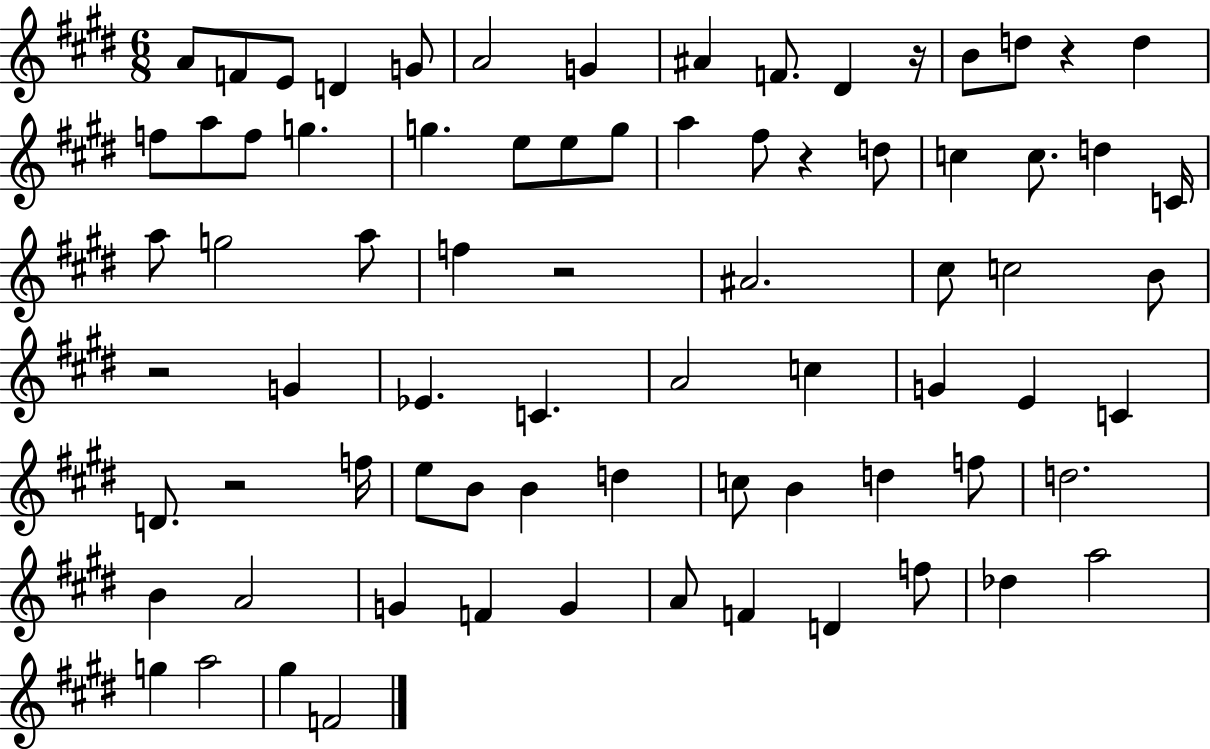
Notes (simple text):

A4/e F4/e E4/e D4/q G4/e A4/h G4/q A#4/q F4/e. D#4/q R/s B4/e D5/e R/q D5/q F5/e A5/e F5/e G5/q. G5/q. E5/e E5/e G5/e A5/q F#5/e R/q D5/e C5/q C5/e. D5/q C4/s A5/e G5/h A5/e F5/q R/h A#4/h. C#5/e C5/h B4/e R/h G4/q Eb4/q. C4/q. A4/h C5/q G4/q E4/q C4/q D4/e. R/h F5/s E5/e B4/e B4/q D5/q C5/e B4/q D5/q F5/e D5/h. B4/q A4/h G4/q F4/q G4/q A4/e F4/q D4/q F5/e Db5/q A5/h G5/q A5/h G#5/q F4/h